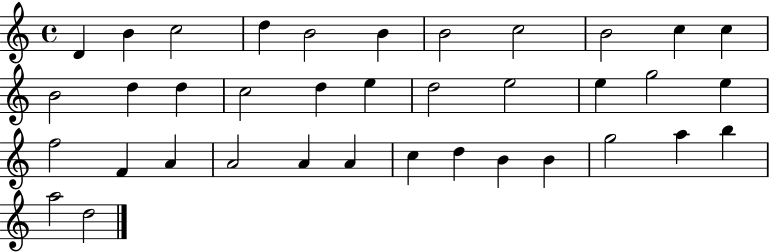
{
  \clef treble
  \time 4/4
  \defaultTimeSignature
  \key c \major
  d'4 b'4 c''2 | d''4 b'2 b'4 | b'2 c''2 | b'2 c''4 c''4 | \break b'2 d''4 d''4 | c''2 d''4 e''4 | d''2 e''2 | e''4 g''2 e''4 | \break f''2 f'4 a'4 | a'2 a'4 a'4 | c''4 d''4 b'4 b'4 | g''2 a''4 b''4 | \break a''2 d''2 | \bar "|."
}